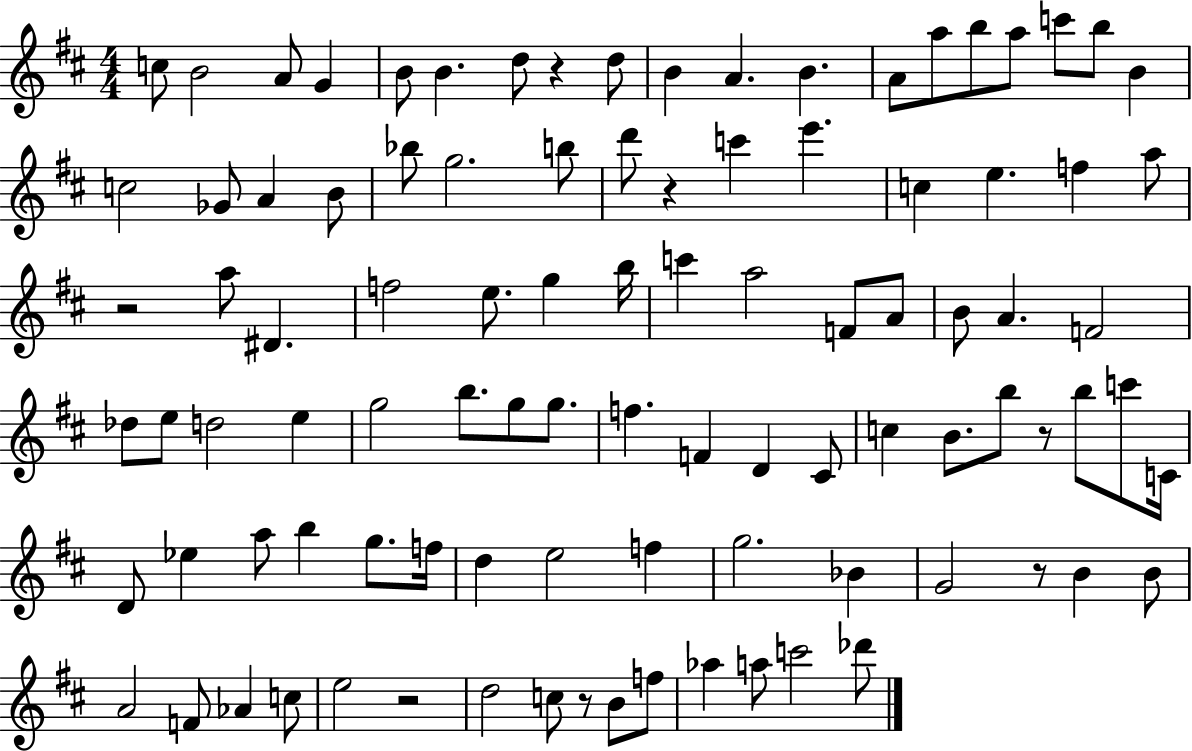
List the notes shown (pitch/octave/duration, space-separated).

C5/e B4/h A4/e G4/q B4/e B4/q. D5/e R/q D5/e B4/q A4/q. B4/q. A4/e A5/e B5/e A5/e C6/e B5/e B4/q C5/h Gb4/e A4/q B4/e Bb5/e G5/h. B5/e D6/e R/q C6/q E6/q. C5/q E5/q. F5/q A5/e R/h A5/e D#4/q. F5/h E5/e. G5/q B5/s C6/q A5/h F4/e A4/e B4/e A4/q. F4/h Db5/e E5/e D5/h E5/q G5/h B5/e. G5/e G5/e. F5/q. F4/q D4/q C#4/e C5/q B4/e. B5/e R/e B5/e C6/e C4/s D4/e Eb5/q A5/e B5/q G5/e. F5/s D5/q E5/h F5/q G5/h. Bb4/q G4/h R/e B4/q B4/e A4/h F4/e Ab4/q C5/e E5/h R/h D5/h C5/e R/e B4/e F5/e Ab5/q A5/e C6/h Db6/e